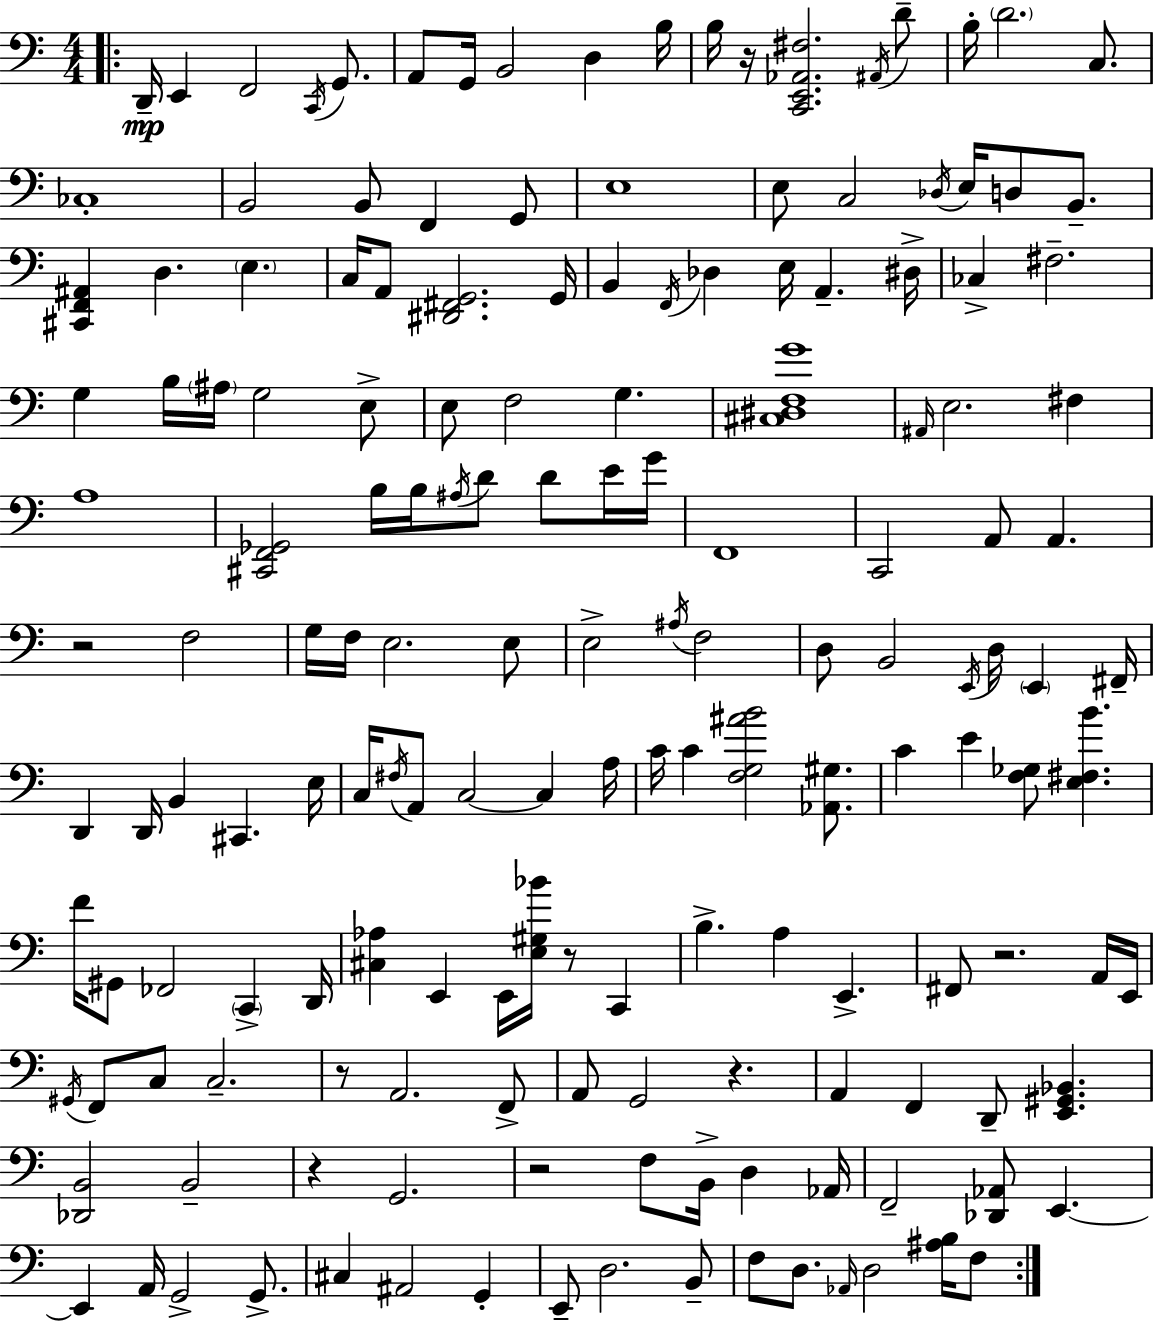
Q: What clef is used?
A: bass